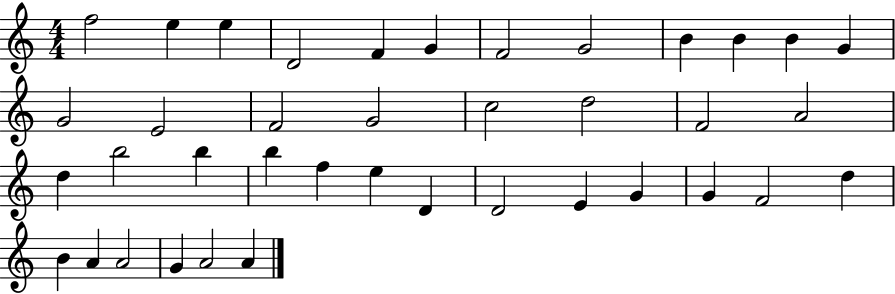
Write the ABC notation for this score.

X:1
T:
M:4/4
L:1/8
K:C
f4 e2 e2 | D4 F2 G2 | F4 G4 | B2 B2 B2 G2 |
G4 E4 | F4 G4 | c4 d4 | F4 A4 |
d2 b4 b2 | b2 f2 e2 D2 | D4 E2 G2 | G2 F4 d2 |
B2 A2 A4 | G2 A4 A2 |]